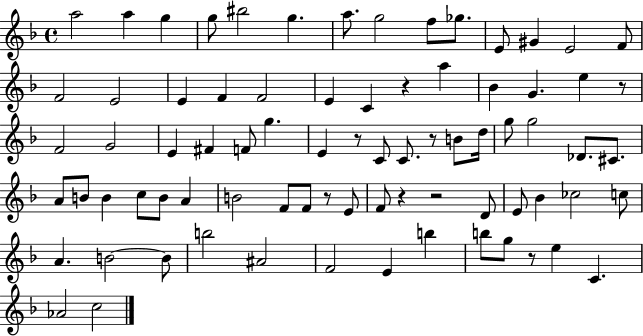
{
  \clef treble
  \time 4/4
  \defaultTimeSignature
  \key f \major
  a''2 a''4 g''4 | g''8 bis''2 g''4. | a''8. g''2 f''8 ges''8. | e'8 gis'4 e'2 f'8 | \break f'2 e'2 | e'4 f'4 f'2 | e'4 c'4 r4 a''4 | bes'4 g'4. e''4 r8 | \break f'2 g'2 | e'4 fis'4 f'8 g''4. | e'4 r8 c'8 c'8. r8 b'8 d''16 | g''8 g''2 des'8. cis'8. | \break a'8 b'8 b'4 c''8 b'8 a'4 | b'2 f'8 f'8 r8 e'8 | f'8 r4 r2 d'8 | e'8 bes'4 ces''2 c''8 | \break a'4. b'2~ b'8 | b''2 ais'2 | f'2 e'4 b''4 | b''8 g''8 r8 e''4 c'4. | \break aes'2 c''2 | \bar "|."
}